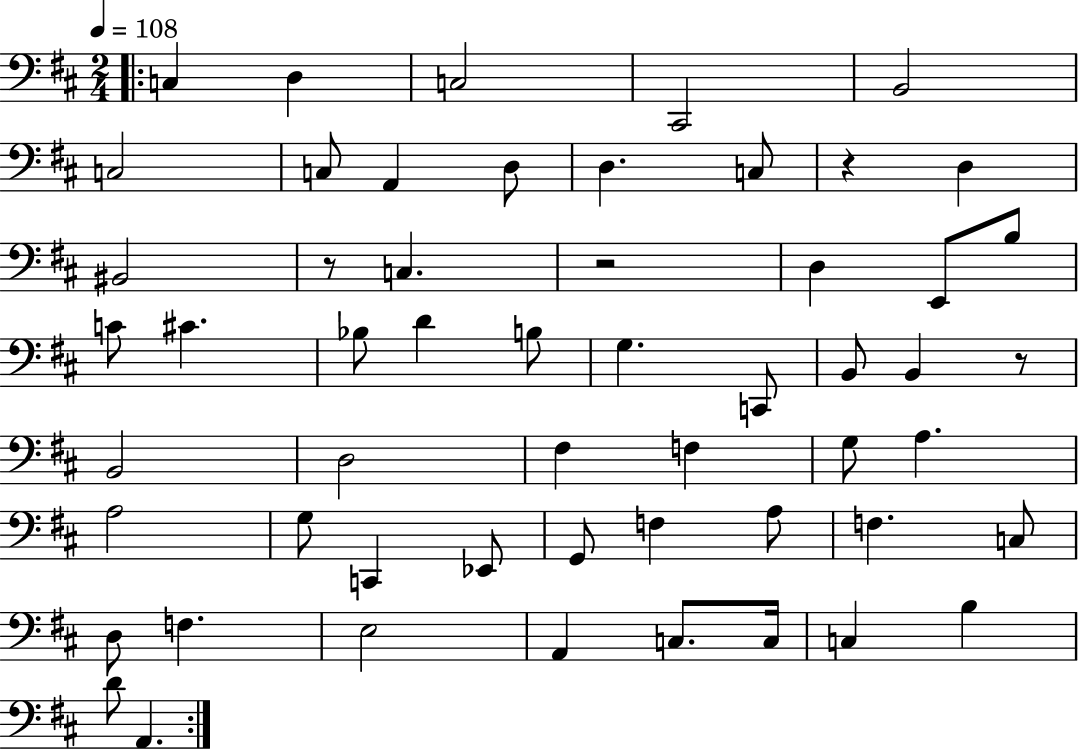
C3/q D3/q C3/h C#2/h B2/h C3/h C3/e A2/q D3/e D3/q. C3/e R/q D3/q B#2/h R/e C3/q. R/h D3/q E2/e B3/e C4/e C#4/q. Bb3/e D4/q B3/e G3/q. C2/e B2/e B2/q R/e B2/h D3/h F#3/q F3/q G3/e A3/q. A3/h G3/e C2/q Eb2/e G2/e F3/q A3/e F3/q. C3/e D3/e F3/q. E3/h A2/q C3/e. C3/s C3/q B3/q D4/e A2/q.